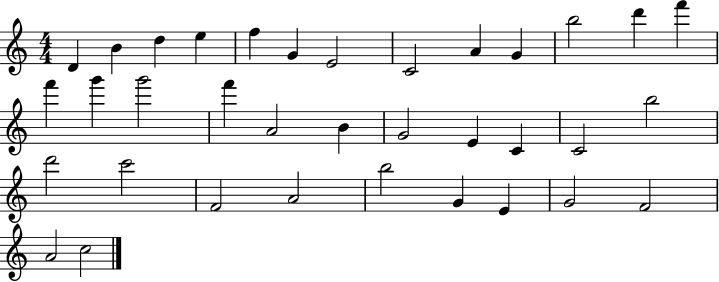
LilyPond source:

{
  \clef treble
  \numericTimeSignature
  \time 4/4
  \key c \major
  d'4 b'4 d''4 e''4 | f''4 g'4 e'2 | c'2 a'4 g'4 | b''2 d'''4 f'''4 | \break f'''4 g'''4 g'''2 | f'''4 a'2 b'4 | g'2 e'4 c'4 | c'2 b''2 | \break d'''2 c'''2 | f'2 a'2 | b''2 g'4 e'4 | g'2 f'2 | \break a'2 c''2 | \bar "|."
}